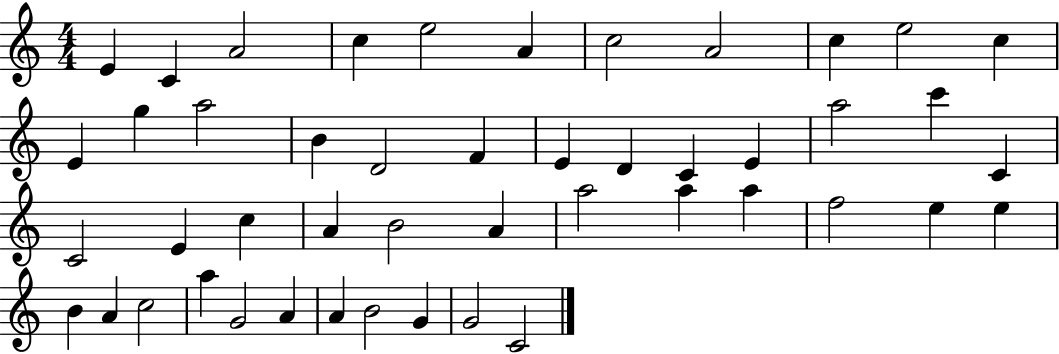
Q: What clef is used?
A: treble